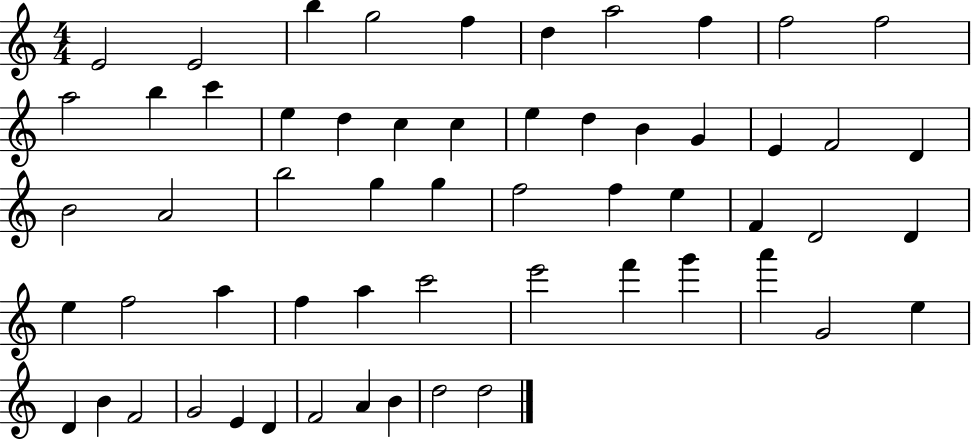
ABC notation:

X:1
T:
M:4/4
L:1/8
K:C
E4 E4 | b2 g4 f2 | d2 a4 f2 | f4 f4 |
a4 b2 c'2 | e2 d2 c2 c2 | e2 d2 B2 G2 | E2 F4 D2 |
B4 A4 | b4 g2 g2 | f4 f2 e2 | F2 D4 D2 |
e2 f4 a2 | f2 a2 c'4 | e'4 f'2 g'2 | a'2 G4 e2 |
D2 B2 F4 | G4 E2 D2 | F4 A2 B2 | d4 d4 |]